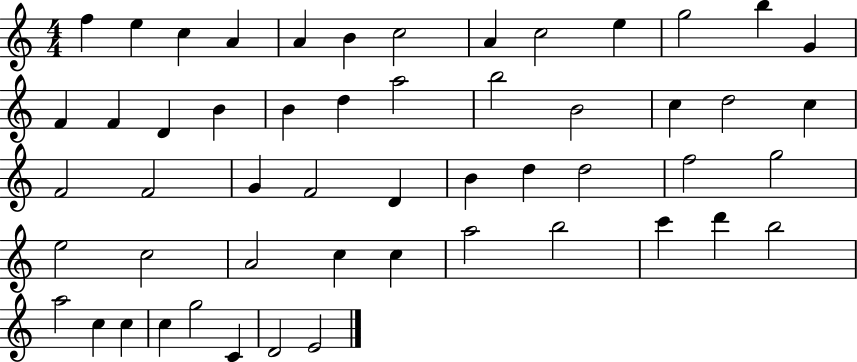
F5/q E5/q C5/q A4/q A4/q B4/q C5/h A4/q C5/h E5/q G5/h B5/q G4/q F4/q F4/q D4/q B4/q B4/q D5/q A5/h B5/h B4/h C5/q D5/h C5/q F4/h F4/h G4/q F4/h D4/q B4/q D5/q D5/h F5/h G5/h E5/h C5/h A4/h C5/q C5/q A5/h B5/h C6/q D6/q B5/h A5/h C5/q C5/q C5/q G5/h C4/q D4/h E4/h